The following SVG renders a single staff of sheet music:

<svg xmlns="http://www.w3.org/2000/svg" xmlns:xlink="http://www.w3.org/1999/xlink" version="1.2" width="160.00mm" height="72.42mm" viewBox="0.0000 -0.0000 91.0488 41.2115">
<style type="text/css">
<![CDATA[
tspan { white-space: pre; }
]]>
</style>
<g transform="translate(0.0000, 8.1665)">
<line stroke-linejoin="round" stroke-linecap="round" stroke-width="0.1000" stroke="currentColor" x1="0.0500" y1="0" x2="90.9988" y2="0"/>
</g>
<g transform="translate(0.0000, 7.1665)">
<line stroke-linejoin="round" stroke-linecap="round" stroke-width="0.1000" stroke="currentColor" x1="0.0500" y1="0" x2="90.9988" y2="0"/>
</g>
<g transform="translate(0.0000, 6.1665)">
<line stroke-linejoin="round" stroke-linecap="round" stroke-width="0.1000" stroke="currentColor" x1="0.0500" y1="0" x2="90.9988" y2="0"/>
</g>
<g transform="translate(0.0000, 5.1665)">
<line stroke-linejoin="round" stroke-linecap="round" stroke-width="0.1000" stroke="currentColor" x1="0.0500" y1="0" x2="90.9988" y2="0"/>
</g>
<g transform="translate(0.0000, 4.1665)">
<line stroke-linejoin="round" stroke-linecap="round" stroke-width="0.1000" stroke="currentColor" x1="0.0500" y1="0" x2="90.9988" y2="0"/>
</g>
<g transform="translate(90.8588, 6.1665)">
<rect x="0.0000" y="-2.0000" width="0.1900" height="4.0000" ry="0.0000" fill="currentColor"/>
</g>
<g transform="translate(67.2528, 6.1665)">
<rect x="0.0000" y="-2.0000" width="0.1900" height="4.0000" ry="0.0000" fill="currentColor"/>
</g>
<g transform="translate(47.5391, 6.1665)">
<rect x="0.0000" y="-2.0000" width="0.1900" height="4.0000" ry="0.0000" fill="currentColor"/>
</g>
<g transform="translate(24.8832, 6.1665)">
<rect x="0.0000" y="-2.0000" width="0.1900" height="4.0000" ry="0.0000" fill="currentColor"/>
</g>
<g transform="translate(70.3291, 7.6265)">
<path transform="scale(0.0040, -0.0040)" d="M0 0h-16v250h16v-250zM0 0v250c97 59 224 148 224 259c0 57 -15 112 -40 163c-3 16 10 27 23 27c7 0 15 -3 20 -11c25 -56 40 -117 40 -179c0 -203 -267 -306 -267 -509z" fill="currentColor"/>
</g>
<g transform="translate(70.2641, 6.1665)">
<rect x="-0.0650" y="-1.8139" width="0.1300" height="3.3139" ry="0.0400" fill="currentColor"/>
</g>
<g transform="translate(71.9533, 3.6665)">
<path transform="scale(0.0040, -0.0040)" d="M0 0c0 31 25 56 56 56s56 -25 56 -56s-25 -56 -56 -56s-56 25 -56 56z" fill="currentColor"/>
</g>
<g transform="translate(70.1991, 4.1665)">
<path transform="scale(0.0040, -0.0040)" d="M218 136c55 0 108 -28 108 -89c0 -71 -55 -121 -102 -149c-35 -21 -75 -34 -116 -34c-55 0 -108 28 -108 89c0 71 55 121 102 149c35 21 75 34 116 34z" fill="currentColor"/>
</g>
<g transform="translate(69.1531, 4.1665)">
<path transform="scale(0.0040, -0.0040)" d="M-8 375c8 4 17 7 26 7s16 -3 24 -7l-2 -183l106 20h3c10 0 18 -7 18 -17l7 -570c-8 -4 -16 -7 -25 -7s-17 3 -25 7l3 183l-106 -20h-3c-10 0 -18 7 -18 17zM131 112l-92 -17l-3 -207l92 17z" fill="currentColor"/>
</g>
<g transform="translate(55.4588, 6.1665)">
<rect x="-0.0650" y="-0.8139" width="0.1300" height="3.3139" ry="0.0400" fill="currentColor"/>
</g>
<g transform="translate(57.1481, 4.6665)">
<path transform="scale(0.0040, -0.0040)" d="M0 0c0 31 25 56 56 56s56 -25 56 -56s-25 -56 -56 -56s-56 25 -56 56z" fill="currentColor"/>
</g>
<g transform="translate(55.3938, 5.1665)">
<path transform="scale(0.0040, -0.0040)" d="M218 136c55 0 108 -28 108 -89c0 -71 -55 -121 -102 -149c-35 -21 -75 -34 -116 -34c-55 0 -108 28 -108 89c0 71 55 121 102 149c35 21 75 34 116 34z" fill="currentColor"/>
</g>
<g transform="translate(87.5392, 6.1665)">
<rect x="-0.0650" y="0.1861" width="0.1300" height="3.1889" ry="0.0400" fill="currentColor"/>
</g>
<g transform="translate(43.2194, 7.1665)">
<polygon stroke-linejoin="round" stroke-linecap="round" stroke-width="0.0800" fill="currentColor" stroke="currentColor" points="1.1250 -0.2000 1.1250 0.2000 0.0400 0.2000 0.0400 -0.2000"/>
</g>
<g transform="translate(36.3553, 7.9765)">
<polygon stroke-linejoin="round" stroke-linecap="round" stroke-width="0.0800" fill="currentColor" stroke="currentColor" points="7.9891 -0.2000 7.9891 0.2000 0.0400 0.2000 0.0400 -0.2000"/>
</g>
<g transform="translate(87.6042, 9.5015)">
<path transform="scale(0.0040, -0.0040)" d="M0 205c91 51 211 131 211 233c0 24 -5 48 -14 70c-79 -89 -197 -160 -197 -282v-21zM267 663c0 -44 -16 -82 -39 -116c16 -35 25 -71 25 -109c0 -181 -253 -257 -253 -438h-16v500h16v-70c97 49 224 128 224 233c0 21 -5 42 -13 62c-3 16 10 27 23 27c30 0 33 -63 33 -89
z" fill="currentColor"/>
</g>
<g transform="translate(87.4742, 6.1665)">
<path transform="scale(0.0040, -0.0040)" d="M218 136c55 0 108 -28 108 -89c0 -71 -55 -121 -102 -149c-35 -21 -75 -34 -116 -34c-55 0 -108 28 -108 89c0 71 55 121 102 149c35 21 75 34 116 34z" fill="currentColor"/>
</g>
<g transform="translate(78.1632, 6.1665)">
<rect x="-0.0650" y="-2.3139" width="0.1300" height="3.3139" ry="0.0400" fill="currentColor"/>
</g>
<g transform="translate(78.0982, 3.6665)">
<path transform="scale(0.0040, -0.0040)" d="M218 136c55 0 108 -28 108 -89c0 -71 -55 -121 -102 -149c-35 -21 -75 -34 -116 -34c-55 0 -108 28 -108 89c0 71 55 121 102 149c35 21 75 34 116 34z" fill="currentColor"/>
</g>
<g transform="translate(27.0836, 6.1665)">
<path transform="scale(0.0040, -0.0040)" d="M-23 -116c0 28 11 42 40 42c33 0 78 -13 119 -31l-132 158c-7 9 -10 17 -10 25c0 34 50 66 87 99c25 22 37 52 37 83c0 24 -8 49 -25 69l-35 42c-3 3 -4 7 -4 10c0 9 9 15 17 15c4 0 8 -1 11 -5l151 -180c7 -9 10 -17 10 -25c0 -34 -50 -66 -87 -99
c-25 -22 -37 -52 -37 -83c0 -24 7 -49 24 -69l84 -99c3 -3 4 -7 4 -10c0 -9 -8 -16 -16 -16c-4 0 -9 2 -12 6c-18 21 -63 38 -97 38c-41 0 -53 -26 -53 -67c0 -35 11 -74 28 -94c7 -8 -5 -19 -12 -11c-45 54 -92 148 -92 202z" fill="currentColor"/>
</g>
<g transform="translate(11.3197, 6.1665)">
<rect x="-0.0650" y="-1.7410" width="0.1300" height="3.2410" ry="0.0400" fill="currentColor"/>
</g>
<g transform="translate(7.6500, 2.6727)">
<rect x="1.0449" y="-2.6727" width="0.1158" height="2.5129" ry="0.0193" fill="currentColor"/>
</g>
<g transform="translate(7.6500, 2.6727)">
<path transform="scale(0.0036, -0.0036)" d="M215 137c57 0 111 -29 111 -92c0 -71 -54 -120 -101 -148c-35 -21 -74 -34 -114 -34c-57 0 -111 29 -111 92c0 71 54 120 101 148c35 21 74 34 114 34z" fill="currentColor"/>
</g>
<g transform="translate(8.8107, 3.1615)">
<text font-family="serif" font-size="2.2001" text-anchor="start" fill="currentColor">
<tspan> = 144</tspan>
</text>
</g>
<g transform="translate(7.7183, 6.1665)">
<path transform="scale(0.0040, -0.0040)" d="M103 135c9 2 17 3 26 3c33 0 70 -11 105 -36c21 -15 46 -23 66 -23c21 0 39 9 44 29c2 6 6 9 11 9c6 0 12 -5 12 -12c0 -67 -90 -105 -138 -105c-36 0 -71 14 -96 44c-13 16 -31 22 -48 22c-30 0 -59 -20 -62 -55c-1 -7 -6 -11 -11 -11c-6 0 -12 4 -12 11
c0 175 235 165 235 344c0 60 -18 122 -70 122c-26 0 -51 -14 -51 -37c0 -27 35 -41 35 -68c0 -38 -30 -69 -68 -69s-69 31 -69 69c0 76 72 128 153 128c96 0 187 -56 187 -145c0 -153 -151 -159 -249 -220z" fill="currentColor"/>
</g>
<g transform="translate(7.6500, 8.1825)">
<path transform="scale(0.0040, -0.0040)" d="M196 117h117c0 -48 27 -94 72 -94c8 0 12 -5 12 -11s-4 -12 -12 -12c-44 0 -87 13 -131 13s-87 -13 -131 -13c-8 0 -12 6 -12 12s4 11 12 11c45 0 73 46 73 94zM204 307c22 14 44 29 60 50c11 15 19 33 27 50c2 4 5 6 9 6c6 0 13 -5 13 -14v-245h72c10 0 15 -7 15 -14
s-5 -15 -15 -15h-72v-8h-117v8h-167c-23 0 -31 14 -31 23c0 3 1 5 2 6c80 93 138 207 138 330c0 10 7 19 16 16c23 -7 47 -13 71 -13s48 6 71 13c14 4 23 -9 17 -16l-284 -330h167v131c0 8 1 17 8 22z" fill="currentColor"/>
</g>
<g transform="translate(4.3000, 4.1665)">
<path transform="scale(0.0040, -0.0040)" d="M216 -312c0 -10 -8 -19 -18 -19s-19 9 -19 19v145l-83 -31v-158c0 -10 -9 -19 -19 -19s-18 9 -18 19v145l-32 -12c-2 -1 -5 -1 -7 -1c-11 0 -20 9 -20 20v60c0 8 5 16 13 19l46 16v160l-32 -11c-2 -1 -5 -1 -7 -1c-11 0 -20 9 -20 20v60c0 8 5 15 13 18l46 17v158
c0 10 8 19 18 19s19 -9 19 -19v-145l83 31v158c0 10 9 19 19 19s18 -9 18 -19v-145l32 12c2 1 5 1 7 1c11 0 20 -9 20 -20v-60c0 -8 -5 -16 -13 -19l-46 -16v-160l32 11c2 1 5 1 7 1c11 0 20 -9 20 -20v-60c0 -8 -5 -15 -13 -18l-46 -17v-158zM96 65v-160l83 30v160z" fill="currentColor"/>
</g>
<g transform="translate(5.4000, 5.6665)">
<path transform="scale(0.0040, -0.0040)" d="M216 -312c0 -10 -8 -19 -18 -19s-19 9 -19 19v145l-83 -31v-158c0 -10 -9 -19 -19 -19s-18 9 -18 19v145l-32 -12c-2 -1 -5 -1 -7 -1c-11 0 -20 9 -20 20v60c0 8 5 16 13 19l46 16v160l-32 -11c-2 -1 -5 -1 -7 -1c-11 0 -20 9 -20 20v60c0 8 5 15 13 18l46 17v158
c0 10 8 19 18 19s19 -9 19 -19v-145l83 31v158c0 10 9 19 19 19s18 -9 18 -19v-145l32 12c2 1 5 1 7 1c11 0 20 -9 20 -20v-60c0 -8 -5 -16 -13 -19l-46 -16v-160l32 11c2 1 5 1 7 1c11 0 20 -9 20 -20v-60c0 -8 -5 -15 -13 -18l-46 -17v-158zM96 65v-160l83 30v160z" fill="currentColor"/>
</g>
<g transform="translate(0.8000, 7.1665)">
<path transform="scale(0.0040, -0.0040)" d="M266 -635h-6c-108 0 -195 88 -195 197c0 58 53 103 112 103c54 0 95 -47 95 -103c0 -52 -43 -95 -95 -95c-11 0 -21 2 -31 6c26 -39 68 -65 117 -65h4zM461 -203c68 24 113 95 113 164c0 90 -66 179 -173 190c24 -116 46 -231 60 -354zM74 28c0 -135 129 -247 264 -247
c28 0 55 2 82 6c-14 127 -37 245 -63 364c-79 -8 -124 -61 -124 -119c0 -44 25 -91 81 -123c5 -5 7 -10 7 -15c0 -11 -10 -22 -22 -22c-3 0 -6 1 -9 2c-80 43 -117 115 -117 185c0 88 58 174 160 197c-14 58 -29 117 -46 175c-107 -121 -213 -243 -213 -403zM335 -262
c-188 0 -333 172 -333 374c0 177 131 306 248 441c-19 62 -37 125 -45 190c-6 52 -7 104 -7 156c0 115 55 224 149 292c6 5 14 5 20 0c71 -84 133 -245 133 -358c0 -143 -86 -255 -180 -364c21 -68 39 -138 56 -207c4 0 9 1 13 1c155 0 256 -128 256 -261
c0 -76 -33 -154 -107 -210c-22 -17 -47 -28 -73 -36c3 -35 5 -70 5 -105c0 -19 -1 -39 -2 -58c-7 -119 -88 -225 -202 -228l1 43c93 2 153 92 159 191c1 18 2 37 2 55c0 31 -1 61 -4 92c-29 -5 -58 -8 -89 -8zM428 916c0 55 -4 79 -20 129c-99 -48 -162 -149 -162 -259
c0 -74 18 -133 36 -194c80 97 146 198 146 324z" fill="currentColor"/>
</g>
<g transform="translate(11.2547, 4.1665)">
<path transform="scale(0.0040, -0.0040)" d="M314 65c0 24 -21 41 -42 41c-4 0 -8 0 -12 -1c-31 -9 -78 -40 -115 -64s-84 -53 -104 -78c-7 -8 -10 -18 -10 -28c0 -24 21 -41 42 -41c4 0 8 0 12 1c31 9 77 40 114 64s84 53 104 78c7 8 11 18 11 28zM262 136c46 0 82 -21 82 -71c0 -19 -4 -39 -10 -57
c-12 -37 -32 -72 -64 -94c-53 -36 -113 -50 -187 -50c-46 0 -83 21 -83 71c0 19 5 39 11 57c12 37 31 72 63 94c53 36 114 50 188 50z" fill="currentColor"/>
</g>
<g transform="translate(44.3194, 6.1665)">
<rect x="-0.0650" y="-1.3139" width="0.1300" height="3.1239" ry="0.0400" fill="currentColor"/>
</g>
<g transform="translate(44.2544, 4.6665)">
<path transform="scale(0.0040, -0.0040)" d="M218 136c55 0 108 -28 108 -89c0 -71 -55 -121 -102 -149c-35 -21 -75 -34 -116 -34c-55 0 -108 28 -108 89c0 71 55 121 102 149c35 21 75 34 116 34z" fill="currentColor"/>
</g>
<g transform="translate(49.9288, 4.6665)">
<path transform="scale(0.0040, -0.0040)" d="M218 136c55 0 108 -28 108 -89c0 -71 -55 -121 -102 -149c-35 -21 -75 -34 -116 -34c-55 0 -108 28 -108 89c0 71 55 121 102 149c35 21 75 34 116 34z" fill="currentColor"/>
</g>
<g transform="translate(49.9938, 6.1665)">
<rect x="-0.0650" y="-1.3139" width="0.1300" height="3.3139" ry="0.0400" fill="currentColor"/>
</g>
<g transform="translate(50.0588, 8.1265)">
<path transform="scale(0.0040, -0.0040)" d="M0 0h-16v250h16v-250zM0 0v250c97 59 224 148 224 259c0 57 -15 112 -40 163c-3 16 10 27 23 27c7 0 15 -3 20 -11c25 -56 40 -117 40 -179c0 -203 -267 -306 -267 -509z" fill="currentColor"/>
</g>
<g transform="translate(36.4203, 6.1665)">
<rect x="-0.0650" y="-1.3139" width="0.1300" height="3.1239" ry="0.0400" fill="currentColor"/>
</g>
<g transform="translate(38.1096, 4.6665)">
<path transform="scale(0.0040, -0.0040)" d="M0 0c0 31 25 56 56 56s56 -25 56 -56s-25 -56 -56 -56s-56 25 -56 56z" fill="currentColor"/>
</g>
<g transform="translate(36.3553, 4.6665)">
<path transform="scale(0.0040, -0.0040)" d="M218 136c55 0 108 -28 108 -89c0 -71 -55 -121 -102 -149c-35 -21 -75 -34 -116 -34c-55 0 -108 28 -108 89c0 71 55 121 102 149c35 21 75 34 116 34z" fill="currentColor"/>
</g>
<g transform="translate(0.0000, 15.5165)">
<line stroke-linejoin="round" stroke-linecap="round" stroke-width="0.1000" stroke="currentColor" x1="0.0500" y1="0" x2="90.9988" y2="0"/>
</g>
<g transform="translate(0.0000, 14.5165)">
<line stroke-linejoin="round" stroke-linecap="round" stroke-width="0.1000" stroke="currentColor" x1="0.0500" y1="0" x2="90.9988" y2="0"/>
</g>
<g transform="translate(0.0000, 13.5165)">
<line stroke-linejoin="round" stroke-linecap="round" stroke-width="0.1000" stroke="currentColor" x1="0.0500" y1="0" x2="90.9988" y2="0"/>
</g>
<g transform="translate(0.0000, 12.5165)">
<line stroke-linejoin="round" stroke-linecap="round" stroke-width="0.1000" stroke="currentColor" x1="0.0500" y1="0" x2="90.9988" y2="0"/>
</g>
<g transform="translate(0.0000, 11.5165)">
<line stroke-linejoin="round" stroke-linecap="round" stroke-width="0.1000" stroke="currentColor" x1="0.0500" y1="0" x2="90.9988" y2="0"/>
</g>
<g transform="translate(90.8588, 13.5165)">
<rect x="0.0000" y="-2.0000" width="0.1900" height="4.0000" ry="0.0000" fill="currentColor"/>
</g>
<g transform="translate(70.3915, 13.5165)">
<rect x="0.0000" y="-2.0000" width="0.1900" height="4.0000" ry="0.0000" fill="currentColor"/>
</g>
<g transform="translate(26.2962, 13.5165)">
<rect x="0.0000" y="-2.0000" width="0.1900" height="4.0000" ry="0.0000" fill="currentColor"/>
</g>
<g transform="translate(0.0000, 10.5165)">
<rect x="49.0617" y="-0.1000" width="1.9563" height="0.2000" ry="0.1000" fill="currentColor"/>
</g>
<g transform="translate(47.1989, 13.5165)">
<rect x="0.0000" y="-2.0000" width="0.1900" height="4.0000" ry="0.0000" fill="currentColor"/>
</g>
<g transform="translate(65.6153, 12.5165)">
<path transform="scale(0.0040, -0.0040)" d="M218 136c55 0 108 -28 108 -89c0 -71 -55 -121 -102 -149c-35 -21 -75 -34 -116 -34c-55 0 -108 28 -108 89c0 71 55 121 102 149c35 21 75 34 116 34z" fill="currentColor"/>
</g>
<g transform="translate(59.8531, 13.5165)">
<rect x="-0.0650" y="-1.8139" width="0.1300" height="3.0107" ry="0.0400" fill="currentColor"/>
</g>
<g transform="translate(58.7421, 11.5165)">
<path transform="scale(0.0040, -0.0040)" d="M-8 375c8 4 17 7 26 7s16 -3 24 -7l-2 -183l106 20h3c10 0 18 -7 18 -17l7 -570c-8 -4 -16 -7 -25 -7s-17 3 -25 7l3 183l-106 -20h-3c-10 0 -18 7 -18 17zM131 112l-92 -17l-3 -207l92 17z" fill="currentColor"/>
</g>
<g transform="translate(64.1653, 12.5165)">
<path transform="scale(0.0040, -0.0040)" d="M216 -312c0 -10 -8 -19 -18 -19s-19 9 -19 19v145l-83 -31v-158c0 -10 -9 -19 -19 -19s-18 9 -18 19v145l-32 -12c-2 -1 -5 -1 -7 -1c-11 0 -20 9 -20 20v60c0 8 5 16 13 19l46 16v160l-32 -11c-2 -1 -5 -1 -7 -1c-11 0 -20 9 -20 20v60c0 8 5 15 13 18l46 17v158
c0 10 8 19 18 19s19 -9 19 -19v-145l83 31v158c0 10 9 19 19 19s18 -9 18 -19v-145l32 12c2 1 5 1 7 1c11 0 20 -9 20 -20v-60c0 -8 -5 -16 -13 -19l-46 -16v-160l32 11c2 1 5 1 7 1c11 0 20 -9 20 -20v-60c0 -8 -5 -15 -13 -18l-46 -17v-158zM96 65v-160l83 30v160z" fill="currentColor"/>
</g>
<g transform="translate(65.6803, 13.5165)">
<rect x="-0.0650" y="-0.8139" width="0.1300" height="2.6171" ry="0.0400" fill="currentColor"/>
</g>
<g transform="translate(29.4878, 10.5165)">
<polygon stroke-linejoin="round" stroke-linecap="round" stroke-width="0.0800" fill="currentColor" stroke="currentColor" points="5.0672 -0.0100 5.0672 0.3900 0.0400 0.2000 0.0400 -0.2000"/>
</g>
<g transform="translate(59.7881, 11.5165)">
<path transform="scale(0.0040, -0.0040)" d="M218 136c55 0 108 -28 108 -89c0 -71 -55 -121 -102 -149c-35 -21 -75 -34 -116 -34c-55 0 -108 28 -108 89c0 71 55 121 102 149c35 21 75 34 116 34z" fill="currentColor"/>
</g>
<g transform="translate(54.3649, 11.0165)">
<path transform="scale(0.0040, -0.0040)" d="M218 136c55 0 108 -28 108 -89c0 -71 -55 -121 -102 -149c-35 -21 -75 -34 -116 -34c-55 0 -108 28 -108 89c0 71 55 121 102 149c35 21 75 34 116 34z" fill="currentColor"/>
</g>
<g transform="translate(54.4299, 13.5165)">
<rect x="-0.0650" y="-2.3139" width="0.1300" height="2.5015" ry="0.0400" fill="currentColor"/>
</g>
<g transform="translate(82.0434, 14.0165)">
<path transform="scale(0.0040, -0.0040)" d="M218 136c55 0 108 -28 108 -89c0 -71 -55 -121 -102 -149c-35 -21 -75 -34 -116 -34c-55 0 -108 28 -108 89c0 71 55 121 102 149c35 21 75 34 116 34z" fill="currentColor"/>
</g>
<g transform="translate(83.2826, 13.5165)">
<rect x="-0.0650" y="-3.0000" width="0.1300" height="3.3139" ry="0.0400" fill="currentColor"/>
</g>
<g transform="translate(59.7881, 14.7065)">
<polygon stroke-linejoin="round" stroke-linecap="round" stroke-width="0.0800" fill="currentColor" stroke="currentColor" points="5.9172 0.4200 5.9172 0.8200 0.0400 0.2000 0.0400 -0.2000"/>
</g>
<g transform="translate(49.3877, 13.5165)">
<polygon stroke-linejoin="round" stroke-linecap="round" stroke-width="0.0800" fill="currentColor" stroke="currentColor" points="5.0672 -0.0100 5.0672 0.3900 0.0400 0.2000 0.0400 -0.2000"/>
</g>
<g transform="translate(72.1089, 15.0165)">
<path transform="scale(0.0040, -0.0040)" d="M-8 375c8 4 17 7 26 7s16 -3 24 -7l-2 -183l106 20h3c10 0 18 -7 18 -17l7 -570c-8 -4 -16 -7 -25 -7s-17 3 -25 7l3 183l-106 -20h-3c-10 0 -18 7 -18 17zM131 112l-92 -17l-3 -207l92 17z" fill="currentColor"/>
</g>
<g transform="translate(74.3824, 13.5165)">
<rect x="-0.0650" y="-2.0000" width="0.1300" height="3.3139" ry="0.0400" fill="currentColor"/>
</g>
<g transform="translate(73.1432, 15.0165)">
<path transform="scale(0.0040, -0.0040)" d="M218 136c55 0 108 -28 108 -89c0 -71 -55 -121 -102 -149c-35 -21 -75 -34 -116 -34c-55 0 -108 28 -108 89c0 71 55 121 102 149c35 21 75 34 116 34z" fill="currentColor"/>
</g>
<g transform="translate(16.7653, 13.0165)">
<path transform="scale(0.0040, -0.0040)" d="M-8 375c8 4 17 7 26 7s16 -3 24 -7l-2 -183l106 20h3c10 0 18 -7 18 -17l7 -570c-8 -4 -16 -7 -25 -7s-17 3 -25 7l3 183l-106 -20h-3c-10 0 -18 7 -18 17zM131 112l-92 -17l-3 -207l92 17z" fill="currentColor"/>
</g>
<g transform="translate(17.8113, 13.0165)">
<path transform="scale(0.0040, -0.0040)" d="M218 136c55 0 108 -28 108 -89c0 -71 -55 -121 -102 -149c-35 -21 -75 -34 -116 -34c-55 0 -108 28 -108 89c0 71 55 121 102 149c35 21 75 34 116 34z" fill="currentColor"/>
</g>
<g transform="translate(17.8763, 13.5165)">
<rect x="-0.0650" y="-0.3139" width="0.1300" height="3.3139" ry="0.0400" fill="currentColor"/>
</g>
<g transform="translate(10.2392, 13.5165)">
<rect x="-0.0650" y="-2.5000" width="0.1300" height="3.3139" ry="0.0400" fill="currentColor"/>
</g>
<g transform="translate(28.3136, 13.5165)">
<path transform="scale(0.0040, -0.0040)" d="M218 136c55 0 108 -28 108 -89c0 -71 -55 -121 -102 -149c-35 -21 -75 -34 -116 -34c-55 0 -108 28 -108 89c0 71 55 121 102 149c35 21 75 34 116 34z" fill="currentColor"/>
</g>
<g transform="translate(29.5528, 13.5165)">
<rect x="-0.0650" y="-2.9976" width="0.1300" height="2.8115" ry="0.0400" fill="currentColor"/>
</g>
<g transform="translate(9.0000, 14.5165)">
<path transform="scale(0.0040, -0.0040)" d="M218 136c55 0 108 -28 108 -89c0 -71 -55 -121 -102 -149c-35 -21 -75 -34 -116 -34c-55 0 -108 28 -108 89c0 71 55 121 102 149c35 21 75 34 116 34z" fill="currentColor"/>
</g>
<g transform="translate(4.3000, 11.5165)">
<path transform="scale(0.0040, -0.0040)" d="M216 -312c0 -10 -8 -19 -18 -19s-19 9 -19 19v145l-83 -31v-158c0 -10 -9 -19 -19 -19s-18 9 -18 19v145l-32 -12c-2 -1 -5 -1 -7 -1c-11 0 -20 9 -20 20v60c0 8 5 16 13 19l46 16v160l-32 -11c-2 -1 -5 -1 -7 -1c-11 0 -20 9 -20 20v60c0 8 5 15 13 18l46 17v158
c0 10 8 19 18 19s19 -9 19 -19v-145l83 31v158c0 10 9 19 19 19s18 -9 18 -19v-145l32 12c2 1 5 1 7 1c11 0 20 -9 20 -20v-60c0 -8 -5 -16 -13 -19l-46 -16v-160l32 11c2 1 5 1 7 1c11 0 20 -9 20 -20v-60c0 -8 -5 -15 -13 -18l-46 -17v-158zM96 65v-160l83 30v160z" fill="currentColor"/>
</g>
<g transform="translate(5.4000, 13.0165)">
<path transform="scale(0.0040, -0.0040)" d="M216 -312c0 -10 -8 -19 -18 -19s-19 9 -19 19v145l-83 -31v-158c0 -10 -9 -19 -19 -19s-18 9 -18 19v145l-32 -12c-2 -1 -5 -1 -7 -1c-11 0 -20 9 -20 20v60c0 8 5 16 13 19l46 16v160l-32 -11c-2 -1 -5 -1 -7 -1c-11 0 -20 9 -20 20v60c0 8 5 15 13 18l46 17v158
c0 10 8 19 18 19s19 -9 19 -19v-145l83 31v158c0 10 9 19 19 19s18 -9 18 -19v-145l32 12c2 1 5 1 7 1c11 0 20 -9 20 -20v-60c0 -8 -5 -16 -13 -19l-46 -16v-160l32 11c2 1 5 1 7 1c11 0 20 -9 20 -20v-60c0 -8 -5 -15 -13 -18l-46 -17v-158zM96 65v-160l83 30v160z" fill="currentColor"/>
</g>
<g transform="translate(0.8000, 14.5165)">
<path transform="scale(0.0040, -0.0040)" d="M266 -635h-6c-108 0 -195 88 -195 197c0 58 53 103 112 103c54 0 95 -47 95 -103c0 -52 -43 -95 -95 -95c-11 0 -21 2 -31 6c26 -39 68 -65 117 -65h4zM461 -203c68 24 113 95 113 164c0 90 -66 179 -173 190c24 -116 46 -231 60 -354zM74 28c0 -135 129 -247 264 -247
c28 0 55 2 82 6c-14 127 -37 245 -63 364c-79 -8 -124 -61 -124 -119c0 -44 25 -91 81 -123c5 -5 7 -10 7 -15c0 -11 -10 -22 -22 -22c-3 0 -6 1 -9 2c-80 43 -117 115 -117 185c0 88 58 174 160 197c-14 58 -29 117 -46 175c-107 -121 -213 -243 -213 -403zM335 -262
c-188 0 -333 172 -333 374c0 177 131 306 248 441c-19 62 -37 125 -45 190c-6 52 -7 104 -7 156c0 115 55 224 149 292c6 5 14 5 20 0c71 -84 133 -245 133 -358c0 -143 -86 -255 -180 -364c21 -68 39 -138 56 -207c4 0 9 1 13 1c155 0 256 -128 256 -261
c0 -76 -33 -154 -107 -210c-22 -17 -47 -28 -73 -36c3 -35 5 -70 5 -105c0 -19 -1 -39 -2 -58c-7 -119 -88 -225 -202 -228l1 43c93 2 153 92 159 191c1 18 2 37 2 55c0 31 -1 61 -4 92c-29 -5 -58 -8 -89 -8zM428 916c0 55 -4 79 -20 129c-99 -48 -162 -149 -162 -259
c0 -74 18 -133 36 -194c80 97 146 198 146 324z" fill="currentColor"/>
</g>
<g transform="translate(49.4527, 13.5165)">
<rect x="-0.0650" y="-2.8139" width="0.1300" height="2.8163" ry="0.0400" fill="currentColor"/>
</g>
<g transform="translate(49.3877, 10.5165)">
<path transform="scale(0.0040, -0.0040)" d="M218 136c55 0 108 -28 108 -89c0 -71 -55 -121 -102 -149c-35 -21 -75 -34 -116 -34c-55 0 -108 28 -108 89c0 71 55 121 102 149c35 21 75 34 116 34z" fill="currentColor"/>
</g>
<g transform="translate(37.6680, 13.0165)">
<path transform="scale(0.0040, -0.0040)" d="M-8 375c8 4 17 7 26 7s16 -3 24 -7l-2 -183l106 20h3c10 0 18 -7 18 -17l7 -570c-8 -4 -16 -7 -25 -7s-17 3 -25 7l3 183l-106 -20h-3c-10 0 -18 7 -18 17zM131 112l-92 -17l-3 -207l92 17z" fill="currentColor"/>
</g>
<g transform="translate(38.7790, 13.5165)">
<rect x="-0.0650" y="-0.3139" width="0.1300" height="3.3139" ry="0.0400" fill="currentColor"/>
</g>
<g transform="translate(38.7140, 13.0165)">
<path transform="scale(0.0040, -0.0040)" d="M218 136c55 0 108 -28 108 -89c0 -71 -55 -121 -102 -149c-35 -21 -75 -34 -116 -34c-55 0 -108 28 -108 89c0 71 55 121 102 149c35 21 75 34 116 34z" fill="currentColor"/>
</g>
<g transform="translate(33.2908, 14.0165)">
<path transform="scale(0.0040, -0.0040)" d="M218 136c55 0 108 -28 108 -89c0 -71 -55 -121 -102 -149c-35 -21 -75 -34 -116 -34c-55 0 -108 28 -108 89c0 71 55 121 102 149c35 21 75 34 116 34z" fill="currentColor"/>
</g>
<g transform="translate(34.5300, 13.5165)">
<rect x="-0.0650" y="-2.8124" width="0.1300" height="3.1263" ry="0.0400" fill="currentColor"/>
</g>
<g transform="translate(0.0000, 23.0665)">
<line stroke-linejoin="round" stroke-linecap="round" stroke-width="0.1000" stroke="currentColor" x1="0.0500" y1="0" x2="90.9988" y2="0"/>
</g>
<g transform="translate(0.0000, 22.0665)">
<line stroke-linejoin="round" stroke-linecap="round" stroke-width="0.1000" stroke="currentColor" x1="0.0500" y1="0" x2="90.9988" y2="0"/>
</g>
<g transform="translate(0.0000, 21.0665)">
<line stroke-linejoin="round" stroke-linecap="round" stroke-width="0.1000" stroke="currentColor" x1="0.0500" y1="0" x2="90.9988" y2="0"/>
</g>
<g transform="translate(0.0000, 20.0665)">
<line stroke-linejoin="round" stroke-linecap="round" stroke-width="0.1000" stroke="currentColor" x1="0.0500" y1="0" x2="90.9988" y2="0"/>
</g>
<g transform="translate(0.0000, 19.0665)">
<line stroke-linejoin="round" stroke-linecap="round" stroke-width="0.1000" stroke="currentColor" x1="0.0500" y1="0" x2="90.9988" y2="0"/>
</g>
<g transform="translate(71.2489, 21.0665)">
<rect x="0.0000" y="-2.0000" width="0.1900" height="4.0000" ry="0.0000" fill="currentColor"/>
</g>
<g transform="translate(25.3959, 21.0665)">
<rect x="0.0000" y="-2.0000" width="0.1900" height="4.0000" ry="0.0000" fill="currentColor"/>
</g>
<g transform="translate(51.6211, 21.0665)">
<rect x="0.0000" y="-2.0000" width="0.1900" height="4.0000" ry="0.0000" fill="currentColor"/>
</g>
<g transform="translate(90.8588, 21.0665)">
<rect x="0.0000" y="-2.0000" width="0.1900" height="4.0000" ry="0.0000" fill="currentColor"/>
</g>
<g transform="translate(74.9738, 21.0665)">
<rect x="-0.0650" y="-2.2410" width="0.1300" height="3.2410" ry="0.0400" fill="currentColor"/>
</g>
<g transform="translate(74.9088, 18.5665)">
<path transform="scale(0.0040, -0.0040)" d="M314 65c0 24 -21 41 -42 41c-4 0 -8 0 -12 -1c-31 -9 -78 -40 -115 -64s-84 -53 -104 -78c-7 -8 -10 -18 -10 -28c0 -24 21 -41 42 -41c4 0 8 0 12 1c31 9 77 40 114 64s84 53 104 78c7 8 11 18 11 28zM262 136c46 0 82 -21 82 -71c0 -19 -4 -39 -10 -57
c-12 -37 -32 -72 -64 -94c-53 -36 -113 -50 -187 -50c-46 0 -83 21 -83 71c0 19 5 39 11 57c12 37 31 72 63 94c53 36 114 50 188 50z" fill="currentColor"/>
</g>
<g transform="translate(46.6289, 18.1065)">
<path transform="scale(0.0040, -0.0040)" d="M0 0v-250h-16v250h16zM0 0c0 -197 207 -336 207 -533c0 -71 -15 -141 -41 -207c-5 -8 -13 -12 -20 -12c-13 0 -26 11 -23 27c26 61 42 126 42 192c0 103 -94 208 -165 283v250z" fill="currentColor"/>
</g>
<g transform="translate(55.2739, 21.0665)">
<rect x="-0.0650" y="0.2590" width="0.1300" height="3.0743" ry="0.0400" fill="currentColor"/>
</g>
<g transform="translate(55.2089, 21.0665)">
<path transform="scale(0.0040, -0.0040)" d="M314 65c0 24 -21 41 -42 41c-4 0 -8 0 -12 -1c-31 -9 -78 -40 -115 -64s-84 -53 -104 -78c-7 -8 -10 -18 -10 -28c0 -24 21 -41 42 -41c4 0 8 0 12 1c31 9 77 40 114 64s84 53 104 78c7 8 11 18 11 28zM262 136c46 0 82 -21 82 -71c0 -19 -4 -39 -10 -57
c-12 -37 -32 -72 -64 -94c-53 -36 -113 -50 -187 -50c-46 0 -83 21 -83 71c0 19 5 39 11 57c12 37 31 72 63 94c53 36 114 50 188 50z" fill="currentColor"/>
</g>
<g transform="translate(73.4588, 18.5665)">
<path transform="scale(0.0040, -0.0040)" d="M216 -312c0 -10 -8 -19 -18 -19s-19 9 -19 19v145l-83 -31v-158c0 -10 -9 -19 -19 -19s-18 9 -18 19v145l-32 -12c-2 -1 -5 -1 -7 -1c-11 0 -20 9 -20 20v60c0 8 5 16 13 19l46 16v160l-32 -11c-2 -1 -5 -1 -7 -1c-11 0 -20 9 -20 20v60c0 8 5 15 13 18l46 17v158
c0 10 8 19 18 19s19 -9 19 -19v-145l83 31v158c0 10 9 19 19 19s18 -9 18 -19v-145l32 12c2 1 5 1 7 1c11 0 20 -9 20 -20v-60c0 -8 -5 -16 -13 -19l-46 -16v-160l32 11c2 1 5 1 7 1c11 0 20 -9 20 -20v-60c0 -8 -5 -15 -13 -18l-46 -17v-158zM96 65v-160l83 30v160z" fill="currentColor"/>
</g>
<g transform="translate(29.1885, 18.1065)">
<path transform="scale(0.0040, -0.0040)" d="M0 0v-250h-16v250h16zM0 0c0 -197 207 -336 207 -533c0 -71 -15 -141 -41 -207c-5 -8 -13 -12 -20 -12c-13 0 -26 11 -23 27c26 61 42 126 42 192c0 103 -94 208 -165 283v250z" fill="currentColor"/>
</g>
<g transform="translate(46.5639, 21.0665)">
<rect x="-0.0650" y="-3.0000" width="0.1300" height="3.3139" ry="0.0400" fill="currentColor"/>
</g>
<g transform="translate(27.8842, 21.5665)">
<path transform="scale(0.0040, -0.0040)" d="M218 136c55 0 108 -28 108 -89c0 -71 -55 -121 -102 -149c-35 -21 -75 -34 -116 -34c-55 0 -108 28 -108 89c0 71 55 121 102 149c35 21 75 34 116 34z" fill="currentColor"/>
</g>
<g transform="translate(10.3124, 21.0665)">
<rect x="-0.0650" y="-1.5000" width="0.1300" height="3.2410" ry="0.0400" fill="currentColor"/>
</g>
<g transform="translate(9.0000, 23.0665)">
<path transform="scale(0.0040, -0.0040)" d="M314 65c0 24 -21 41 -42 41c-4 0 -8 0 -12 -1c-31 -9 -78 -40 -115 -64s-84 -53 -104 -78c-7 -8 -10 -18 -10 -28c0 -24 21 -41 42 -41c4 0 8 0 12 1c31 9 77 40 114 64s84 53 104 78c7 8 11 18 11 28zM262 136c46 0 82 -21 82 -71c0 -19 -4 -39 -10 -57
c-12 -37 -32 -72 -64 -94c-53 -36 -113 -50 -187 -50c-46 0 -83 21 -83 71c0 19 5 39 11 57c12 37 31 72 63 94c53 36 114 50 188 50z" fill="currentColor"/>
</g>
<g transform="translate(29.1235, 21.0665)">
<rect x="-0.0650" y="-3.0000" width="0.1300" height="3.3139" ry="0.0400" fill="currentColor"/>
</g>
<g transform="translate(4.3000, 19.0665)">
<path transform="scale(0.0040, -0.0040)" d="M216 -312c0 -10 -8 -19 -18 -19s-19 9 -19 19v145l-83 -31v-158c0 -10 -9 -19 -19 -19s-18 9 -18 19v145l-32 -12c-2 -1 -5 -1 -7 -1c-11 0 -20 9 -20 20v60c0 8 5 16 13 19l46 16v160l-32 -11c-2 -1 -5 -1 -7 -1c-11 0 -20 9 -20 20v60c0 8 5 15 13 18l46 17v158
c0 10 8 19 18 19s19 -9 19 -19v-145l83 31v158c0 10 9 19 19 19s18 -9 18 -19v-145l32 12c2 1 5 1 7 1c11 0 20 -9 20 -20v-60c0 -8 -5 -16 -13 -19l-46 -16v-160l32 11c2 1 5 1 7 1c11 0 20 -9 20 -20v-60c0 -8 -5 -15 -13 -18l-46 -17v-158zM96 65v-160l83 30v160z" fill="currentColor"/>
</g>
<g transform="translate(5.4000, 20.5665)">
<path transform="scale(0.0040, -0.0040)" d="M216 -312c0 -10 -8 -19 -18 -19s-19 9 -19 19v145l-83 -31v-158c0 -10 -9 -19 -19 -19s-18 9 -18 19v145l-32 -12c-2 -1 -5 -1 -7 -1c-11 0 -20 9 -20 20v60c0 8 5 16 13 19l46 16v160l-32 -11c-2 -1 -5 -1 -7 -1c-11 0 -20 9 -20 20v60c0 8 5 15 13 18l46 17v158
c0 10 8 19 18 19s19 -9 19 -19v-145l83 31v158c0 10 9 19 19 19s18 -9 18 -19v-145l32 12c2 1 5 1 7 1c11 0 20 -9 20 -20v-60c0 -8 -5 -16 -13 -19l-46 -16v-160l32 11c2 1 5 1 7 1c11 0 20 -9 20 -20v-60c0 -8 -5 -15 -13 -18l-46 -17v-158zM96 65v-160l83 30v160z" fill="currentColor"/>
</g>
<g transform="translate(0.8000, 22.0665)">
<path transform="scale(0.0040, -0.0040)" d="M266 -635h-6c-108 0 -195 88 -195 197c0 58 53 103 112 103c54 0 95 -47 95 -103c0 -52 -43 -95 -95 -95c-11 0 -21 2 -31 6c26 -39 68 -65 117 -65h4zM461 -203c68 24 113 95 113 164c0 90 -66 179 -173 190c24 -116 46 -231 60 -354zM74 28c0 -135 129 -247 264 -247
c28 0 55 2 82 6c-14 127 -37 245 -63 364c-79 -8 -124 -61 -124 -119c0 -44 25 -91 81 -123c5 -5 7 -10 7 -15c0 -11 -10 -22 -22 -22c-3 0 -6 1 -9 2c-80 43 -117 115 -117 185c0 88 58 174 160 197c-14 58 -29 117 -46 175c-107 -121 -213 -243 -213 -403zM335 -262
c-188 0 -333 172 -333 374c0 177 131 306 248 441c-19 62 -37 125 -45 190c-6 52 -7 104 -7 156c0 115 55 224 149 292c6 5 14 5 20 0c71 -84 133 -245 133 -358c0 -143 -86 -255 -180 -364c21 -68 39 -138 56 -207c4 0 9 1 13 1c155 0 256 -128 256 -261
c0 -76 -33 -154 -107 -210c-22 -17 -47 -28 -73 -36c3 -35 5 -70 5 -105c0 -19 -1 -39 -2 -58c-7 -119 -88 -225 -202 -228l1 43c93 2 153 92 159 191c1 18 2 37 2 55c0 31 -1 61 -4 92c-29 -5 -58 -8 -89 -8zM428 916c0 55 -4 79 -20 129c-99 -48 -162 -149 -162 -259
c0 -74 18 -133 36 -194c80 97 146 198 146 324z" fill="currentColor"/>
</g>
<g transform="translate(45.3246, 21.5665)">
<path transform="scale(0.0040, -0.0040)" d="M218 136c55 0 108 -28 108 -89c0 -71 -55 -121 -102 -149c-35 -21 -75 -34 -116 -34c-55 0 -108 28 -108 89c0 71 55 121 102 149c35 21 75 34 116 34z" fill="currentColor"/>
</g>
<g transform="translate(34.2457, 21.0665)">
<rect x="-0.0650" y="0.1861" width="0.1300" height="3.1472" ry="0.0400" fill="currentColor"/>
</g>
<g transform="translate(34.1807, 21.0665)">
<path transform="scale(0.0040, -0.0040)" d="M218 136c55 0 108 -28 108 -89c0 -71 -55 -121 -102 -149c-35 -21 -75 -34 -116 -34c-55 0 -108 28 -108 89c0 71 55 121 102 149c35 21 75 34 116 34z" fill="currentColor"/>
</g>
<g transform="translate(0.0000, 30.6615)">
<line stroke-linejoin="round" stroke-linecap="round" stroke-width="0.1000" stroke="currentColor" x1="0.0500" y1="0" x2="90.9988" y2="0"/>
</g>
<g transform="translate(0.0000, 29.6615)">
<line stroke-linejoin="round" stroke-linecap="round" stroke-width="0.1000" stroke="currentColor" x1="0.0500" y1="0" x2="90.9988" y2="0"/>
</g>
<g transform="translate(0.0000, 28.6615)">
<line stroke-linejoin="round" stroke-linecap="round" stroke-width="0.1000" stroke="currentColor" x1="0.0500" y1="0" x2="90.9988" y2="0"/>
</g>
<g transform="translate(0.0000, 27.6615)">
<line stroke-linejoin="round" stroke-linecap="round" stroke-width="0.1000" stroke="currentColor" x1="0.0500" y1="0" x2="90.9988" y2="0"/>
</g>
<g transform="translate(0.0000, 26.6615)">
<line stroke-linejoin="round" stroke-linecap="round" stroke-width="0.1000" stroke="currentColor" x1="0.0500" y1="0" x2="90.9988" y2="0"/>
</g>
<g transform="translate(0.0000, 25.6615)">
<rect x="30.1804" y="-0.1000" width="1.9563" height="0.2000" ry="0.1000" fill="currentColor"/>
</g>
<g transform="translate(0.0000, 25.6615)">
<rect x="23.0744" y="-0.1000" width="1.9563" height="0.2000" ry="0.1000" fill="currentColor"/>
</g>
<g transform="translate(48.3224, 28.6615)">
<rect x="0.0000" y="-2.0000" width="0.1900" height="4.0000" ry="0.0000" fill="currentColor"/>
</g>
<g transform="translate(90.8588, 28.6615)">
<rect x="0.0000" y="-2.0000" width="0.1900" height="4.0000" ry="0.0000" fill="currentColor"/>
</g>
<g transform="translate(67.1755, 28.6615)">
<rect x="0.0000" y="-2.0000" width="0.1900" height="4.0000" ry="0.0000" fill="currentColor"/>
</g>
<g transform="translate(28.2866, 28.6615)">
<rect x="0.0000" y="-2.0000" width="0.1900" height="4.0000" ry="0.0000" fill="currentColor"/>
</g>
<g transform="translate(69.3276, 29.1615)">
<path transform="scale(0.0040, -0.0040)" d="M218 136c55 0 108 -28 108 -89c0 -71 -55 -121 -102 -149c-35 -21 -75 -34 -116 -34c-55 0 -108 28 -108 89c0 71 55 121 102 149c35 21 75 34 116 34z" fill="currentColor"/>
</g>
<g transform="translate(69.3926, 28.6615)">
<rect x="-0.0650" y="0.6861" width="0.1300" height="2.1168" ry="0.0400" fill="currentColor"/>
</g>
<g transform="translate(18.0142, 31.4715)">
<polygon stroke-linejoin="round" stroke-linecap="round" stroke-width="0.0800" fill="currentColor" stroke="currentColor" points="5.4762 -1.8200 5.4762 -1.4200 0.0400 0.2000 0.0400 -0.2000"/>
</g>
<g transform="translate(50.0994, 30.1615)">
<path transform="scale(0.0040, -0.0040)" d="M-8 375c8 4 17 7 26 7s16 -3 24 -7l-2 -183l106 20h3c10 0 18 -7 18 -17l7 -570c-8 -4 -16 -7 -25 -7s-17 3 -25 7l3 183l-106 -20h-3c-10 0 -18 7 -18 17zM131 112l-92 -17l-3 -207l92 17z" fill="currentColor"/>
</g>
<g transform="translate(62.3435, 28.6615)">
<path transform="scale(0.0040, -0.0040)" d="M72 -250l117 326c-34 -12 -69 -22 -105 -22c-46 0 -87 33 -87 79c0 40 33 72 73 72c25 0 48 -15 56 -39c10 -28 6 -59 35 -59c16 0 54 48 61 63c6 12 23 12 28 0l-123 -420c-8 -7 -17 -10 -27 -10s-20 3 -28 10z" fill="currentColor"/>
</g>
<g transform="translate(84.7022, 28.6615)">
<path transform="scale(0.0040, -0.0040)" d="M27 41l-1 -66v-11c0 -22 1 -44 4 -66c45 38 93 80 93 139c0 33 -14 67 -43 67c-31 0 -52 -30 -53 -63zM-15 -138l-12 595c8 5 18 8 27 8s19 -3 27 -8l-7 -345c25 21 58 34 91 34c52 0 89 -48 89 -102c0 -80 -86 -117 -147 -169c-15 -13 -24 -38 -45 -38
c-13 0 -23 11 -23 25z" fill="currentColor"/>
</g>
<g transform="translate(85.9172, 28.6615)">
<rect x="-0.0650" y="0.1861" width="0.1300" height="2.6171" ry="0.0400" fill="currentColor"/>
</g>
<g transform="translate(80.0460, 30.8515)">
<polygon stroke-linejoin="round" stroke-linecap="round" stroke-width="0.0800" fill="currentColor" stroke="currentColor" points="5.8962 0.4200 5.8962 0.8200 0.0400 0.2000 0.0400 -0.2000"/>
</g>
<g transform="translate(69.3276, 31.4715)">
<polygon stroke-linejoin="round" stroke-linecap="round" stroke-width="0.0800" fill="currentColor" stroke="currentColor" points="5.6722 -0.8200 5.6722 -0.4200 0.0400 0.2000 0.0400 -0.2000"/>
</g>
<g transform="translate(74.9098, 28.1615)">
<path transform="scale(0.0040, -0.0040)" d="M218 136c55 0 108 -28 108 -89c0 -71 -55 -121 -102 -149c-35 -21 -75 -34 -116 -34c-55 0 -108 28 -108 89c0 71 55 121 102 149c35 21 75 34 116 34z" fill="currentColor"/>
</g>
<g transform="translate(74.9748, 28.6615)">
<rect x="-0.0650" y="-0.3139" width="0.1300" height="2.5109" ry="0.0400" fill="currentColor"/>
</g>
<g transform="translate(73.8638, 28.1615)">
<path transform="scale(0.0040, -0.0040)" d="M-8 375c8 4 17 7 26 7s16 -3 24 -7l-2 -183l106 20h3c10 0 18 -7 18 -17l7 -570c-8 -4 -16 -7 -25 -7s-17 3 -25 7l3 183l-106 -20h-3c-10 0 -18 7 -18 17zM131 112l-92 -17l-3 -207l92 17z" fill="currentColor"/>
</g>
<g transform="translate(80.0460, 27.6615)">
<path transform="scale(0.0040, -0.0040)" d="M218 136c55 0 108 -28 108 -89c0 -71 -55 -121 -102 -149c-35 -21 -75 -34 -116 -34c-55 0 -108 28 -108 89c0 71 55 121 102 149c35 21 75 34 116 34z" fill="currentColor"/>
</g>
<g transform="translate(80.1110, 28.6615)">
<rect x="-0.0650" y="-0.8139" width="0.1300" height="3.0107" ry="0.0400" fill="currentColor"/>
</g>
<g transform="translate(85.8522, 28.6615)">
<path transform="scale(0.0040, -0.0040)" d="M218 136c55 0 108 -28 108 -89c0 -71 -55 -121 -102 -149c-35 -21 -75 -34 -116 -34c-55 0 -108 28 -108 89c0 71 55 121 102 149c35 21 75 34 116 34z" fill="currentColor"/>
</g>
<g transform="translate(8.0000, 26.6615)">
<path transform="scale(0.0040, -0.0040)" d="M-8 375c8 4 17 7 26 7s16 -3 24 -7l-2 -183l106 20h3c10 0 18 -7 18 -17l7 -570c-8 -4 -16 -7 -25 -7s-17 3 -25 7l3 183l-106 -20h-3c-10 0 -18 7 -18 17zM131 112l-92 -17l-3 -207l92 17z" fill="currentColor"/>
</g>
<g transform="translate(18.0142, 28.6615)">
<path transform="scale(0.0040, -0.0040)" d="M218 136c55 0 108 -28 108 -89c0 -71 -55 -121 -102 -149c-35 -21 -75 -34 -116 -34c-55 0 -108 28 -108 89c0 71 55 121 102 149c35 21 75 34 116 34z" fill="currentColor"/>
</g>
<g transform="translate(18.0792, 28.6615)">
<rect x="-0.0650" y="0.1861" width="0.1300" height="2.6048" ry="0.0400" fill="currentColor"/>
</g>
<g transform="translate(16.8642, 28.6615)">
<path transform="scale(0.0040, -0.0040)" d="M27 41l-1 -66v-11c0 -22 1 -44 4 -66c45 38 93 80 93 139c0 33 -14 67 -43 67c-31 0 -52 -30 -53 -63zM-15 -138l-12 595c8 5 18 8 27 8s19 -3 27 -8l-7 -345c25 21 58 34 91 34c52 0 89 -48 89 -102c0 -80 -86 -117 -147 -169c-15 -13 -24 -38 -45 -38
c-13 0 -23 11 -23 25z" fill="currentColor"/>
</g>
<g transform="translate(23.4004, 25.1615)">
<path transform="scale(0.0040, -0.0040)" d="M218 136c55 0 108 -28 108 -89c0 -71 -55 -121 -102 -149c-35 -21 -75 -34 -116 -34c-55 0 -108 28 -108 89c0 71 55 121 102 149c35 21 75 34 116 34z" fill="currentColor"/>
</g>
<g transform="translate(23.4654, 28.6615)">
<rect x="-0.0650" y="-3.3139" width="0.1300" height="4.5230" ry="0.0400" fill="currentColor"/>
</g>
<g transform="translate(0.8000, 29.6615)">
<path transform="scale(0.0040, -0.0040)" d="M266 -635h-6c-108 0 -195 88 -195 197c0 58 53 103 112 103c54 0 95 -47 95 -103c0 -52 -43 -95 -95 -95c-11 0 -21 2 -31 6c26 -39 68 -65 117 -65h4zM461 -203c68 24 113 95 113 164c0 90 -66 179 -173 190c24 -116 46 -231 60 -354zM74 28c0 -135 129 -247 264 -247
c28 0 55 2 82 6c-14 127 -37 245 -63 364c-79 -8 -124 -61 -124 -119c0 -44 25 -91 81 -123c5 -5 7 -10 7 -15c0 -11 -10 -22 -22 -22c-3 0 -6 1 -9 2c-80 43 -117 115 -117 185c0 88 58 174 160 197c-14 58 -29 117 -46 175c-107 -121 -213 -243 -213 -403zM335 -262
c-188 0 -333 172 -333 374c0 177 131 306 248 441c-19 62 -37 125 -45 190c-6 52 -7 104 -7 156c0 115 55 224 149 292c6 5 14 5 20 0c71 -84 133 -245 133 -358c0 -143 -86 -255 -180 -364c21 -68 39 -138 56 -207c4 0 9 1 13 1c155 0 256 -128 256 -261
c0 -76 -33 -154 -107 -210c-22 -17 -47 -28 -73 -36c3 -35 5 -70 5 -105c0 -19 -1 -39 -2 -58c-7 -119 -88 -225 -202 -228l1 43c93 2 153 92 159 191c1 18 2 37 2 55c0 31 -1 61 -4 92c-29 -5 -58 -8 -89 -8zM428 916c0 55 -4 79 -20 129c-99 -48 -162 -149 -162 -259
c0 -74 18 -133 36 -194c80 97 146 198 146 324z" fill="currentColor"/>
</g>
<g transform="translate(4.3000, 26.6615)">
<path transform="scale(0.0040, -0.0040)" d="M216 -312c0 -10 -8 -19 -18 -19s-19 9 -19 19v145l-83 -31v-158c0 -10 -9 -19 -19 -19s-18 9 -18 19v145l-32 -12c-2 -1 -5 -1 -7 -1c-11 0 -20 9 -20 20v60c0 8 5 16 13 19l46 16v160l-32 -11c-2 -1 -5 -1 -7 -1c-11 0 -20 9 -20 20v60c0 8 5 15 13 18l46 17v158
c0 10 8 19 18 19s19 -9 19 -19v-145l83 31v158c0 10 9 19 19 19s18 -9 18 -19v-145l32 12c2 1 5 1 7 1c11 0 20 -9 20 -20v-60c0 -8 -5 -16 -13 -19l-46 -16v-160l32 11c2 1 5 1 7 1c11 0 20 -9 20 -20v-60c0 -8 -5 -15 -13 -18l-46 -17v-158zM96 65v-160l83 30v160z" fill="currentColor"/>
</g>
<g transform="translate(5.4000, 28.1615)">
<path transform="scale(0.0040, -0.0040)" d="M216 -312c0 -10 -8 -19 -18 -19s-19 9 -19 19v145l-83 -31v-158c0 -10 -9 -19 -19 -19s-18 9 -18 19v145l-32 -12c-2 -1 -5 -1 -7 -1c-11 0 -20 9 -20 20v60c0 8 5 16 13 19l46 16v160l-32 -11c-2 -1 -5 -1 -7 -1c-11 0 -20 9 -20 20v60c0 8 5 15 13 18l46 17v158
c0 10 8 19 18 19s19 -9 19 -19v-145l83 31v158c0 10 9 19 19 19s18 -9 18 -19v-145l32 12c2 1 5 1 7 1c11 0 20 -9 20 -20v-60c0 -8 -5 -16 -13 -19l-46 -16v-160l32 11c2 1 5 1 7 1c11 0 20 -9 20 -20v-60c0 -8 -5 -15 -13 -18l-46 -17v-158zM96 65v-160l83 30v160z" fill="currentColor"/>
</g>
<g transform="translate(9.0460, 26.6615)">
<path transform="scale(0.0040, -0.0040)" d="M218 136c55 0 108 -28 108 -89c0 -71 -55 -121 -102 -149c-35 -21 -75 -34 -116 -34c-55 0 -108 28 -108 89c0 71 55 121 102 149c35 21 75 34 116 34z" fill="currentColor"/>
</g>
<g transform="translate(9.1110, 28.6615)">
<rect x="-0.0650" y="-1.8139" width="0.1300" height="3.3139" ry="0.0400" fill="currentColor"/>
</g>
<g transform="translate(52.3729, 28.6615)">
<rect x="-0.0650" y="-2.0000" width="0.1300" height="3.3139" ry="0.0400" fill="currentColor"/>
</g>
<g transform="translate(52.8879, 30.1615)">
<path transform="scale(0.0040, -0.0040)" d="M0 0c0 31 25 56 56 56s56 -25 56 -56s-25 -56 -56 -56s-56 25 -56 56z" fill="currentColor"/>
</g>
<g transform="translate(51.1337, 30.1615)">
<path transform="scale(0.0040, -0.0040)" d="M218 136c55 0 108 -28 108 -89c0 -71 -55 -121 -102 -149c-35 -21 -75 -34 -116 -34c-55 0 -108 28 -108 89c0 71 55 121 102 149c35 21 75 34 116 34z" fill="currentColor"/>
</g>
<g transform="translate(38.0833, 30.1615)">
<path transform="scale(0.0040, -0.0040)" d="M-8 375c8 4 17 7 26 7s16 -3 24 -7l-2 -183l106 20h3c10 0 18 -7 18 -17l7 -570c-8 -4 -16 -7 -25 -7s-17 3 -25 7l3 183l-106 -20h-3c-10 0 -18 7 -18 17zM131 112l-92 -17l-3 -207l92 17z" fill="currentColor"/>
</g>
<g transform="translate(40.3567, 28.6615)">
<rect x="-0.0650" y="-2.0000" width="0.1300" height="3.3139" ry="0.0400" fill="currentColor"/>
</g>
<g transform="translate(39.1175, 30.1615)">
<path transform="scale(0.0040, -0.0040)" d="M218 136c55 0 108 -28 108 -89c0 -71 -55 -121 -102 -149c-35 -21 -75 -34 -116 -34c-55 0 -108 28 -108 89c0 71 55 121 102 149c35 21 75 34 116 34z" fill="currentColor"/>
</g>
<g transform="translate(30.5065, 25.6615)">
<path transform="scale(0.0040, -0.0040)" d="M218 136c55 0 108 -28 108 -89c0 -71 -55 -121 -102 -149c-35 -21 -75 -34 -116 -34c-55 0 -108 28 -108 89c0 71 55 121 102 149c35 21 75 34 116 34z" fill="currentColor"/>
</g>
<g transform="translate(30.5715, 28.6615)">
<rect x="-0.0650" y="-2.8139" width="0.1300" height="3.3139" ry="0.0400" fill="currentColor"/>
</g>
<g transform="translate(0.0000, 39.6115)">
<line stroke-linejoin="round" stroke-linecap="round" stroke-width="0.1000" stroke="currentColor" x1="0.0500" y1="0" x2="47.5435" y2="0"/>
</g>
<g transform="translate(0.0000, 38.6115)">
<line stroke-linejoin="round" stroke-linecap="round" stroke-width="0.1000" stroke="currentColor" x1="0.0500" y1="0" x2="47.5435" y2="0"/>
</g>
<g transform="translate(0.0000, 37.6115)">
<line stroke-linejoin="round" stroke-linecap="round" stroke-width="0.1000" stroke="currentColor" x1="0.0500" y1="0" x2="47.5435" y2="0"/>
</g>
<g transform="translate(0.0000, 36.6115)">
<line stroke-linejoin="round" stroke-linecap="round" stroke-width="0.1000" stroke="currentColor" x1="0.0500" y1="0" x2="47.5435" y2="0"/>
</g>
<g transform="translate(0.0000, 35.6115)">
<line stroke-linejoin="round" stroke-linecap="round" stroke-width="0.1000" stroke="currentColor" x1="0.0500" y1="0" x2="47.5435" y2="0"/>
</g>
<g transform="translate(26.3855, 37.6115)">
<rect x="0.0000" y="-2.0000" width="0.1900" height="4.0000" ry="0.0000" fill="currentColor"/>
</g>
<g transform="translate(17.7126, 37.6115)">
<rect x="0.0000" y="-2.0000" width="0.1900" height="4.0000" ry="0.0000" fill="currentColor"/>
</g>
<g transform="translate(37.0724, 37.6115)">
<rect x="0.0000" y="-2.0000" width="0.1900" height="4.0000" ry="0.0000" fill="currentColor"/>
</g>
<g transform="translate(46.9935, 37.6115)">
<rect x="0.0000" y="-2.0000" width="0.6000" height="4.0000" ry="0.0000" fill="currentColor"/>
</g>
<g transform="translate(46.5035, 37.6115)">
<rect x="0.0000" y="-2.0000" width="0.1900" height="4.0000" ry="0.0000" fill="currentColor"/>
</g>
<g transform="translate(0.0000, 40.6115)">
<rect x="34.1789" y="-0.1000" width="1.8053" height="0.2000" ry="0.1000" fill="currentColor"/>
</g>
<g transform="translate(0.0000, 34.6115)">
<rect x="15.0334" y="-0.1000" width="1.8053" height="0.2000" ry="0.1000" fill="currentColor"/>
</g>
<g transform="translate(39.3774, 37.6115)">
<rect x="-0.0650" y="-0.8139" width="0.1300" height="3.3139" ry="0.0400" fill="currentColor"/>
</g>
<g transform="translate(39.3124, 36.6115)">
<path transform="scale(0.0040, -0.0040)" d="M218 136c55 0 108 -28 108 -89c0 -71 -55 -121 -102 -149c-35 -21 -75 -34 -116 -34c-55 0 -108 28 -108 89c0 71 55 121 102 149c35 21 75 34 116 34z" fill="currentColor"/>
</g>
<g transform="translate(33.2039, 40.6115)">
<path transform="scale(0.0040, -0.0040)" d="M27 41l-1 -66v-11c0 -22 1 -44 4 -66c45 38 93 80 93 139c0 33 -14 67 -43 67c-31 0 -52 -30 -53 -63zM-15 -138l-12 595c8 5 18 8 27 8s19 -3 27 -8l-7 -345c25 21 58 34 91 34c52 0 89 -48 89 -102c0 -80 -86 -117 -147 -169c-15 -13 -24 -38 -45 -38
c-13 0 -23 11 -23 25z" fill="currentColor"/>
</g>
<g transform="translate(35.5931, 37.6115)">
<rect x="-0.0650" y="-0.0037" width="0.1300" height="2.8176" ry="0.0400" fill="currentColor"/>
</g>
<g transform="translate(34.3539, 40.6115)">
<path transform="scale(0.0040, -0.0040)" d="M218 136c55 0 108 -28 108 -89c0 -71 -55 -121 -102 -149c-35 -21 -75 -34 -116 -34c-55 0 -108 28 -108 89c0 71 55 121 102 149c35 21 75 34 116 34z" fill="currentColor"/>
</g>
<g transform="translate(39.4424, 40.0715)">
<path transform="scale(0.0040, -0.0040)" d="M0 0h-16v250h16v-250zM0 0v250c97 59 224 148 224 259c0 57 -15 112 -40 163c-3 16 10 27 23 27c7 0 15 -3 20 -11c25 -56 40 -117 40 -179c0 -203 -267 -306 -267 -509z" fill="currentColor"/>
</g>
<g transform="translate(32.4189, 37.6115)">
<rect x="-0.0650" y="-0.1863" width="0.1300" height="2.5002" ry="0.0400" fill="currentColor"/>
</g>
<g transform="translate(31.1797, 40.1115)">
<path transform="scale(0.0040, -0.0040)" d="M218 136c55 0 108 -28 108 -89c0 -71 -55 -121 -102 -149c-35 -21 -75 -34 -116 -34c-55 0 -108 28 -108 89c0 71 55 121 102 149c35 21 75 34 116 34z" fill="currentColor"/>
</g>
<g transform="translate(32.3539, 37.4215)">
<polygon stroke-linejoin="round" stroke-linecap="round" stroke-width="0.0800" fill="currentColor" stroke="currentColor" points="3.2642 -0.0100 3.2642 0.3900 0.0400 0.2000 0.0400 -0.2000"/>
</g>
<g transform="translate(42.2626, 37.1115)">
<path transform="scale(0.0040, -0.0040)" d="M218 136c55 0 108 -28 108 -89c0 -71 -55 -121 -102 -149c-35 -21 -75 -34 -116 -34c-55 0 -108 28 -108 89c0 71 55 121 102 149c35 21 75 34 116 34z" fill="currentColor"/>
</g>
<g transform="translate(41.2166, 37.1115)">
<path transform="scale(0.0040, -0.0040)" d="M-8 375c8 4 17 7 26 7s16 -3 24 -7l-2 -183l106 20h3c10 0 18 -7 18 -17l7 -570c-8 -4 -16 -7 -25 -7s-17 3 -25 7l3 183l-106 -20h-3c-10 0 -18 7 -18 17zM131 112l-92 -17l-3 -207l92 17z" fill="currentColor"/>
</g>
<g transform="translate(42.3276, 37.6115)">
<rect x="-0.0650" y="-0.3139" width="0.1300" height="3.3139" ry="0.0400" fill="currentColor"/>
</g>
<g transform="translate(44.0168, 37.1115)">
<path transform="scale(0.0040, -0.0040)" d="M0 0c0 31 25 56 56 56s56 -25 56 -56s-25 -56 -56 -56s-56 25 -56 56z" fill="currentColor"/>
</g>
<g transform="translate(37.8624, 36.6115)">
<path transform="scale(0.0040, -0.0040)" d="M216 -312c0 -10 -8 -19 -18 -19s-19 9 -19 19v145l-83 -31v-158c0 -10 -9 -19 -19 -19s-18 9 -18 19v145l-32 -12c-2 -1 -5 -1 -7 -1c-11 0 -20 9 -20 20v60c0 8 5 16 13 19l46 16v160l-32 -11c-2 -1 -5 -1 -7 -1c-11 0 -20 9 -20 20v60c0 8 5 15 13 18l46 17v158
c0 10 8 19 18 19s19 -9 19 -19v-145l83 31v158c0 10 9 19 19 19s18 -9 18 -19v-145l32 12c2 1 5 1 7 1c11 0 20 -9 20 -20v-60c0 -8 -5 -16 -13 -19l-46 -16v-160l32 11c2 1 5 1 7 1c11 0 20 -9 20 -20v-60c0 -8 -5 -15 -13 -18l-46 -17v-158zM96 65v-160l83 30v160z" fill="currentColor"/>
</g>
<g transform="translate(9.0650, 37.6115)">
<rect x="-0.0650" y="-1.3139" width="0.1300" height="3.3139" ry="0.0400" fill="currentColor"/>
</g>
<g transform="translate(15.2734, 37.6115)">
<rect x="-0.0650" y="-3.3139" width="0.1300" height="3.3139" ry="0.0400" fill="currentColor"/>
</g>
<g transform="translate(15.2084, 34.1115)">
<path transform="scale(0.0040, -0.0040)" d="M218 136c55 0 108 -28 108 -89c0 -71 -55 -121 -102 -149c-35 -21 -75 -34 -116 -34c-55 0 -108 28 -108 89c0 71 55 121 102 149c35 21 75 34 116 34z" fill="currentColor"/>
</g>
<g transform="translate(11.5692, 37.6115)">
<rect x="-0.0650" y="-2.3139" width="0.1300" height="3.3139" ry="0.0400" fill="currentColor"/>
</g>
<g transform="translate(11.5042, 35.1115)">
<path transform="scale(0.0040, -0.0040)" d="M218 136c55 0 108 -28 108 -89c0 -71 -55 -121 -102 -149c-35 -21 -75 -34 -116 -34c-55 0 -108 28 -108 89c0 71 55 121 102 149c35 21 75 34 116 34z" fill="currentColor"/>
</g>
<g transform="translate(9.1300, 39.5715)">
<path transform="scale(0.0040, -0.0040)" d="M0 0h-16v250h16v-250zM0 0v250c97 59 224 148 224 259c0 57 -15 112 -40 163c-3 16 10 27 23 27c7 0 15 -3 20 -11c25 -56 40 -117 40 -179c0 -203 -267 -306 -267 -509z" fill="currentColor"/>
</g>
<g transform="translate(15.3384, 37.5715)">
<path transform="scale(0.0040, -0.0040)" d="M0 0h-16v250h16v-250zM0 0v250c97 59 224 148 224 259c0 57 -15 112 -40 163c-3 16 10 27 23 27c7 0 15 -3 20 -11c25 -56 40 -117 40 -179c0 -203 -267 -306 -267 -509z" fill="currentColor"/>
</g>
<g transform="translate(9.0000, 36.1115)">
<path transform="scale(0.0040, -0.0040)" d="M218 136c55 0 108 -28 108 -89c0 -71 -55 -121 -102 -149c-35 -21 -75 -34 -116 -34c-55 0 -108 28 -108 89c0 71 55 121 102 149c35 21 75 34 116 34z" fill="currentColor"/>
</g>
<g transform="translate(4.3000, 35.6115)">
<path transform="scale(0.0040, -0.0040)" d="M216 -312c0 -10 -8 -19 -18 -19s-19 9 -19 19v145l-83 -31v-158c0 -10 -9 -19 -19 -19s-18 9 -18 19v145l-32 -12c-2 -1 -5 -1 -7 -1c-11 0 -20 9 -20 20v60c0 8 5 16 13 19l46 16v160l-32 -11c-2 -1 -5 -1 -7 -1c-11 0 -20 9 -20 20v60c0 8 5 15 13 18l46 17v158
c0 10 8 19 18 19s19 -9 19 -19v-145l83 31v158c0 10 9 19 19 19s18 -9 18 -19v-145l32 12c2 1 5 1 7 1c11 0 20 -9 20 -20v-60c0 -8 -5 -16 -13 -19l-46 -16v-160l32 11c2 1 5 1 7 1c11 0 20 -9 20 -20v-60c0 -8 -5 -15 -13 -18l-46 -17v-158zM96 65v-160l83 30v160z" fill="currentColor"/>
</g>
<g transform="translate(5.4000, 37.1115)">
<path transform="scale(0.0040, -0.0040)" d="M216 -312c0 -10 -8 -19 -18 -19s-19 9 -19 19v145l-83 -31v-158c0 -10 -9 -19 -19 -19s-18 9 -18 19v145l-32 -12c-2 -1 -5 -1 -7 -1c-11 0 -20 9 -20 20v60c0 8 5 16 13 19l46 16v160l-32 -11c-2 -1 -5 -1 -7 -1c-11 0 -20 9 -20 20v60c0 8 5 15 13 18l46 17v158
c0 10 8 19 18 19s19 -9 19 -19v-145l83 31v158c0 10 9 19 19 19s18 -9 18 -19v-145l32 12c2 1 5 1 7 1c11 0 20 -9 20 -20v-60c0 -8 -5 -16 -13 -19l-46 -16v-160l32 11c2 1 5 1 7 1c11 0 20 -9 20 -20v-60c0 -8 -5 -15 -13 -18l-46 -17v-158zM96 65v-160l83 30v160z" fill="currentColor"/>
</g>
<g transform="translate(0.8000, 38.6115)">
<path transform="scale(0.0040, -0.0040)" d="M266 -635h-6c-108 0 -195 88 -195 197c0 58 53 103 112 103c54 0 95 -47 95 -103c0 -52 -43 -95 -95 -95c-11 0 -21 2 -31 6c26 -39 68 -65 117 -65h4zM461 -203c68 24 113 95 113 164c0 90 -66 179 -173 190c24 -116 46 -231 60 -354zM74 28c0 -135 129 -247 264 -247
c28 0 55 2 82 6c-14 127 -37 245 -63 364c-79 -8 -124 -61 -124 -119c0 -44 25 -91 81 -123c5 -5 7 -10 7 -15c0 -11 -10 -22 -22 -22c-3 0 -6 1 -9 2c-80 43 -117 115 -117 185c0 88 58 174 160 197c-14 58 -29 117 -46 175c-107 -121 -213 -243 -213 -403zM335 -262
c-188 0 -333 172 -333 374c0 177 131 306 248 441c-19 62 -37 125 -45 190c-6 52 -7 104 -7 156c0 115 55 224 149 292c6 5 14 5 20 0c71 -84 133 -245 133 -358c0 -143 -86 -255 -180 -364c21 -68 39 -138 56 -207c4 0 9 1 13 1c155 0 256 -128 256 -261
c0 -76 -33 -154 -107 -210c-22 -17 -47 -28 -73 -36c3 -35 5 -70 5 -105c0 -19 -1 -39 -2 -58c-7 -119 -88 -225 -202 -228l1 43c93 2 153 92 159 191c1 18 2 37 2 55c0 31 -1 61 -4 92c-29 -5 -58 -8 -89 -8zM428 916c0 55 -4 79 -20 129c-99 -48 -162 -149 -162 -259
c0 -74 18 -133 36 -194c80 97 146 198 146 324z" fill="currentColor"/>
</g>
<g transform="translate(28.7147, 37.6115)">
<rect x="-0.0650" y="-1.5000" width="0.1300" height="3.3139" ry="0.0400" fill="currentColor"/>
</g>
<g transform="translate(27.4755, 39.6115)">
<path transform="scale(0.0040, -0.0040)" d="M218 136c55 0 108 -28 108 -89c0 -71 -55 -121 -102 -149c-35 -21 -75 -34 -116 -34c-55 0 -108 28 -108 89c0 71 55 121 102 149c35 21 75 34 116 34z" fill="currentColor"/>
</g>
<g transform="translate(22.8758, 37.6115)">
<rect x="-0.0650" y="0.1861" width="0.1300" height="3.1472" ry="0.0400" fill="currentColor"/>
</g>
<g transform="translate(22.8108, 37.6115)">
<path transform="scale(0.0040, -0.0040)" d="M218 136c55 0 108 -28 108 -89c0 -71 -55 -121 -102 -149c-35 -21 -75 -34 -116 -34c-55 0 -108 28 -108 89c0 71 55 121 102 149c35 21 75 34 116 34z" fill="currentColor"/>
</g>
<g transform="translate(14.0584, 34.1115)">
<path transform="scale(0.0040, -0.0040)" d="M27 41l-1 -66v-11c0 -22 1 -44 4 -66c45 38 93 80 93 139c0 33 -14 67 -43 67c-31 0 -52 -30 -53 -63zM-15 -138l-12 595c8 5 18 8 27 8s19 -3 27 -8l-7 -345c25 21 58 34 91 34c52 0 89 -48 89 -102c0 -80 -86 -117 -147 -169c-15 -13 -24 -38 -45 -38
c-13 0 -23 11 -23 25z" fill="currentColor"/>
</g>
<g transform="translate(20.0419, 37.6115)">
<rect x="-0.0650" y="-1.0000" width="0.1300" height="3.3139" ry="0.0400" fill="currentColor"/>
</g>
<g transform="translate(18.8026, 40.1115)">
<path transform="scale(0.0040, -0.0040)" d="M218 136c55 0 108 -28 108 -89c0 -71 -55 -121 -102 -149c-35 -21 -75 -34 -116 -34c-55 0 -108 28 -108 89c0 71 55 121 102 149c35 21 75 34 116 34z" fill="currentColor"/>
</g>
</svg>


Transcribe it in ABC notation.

X:1
T:
M:2/4
L:1/8
Q:1/4=144
K:D
f4 | z2 e3/2 e/2 | e d3 | =f3/2 g2 B/2 |
G2 =c2 | B A =c2 | a g =f ^d | =F2 A2 |
E4 | A B2 A | B4 | ^g4 |
=f2 _B =b | a2 =F2 | =F3 z | A =c d _B |
e g2 _b | D2 B2 | E2 D _C | ^d =c3 |]